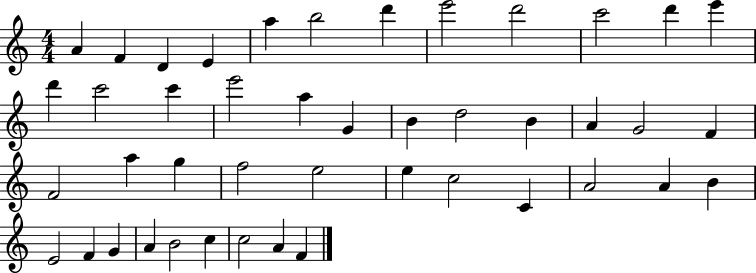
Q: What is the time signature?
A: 4/4